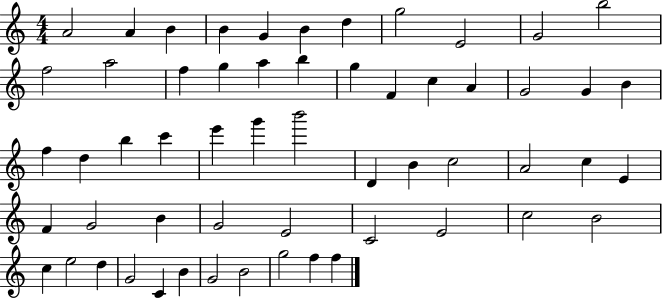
X:1
T:
M:4/4
L:1/8
K:C
A4 A2 B2 | B2 G2 B2 d2 | g4 E4 | G4 b4 |
f4 a4 | f2 g2 a2 b2 | g2 F2 c2 A2 | G4 G2 B2 |
f2 d2 b2 c'2 | e'2 g'2 b'4 | D2 B2 c4 | A4 c2 E2 |
F2 G4 B2 | G4 E4 | C4 E4 | c4 B4 |
c2 e4 d2 | G4 C2 B2 | G4 B4 | g4 f2 f2 |]